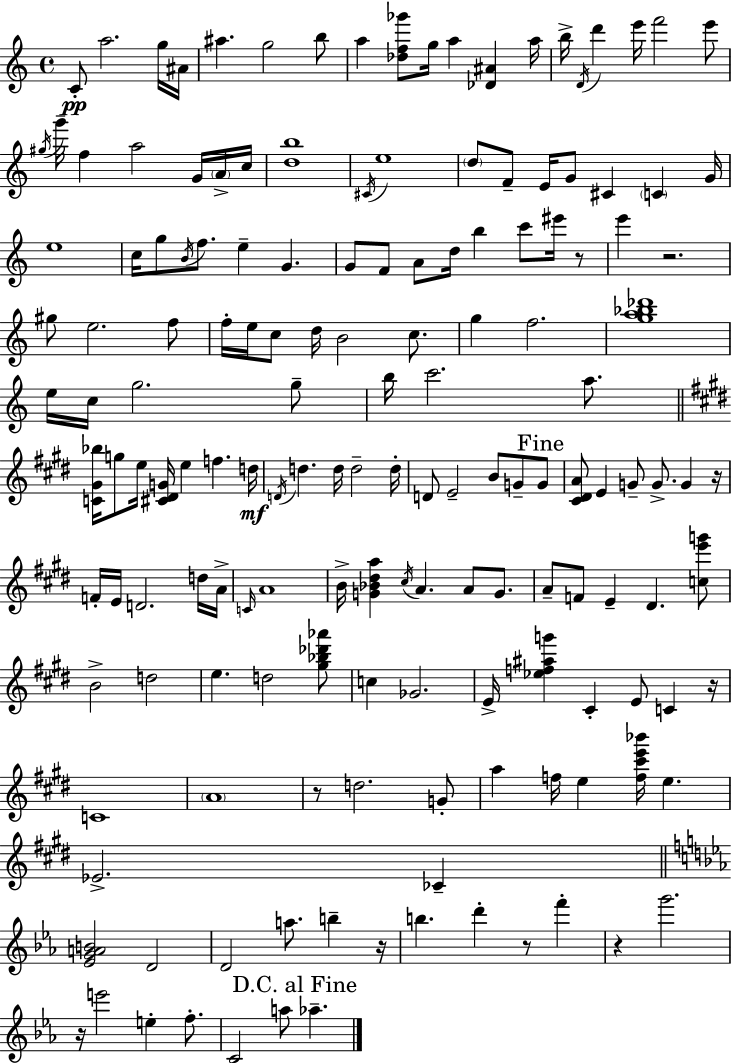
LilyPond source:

{
  \clef treble
  \time 4/4
  \defaultTimeSignature
  \key a \minor
  c'8-.\pp a''2. g''16 ais'16 | ais''4. g''2 b''8 | a''4 <des'' f'' ges'''>8 g''16 a''4 <des' ais'>4 a''16 | b''16-> \acciaccatura { d'16 } d'''4 e'''16 f'''2 e'''8 | \break \acciaccatura { gis''16 } g'''16-- f''4 a''2 g'16 \parenthesize a'16-> c''16 | <d'' b''>1 | \acciaccatura { cis'16 } e''1 | \parenthesize d''8 f'8-- e'16 g'8 cis'4 \parenthesize c'4 g'16 | \break e''1 | c''16 g''8 \acciaccatura { b'16 } f''8. e''4-- g'4. | g'8 f'8 a'8 d''16 b''4 c'''8 eis'''16 r8 | e'''4 r2. | \break gis''8 e''2. f''8 | f''16-. e''16 c''8 d''16 b'2 c''8. | g''4 f''2. | <g'' a'' bes'' des'''>1 | \break e''16 c''16 g''2. g''8-- | b''16 c'''2. a''8. | \bar "||" \break \key e \major <c' gis' bes''>16 g''8 e''16 <cis' dis' g'>16 e''4 f''4. d''16\mf | \acciaccatura { d'16 } d''4. d''16 d''2-- d''16-. | d'8 e'2-- b'8 g'8-- g'8 | \once \override Score.RehearsalMark.break-visibility = #begin-of-line-invisible \once \override Score.RehearsalMark.self-alignment-X = #RIGHT \mark "Fine" <cis' dis' a'>8 e'4 g'8-- g'8.-> g'4 r16 | \break f'16-. e'16 d'2. d''16 a'16-> | \grace { c'16 } a'1 | b'16-> <g' bes' dis'' a''>4 \acciaccatura { cis''16 } a'4. a'8 g'8. | a'8-- f'8 e'4-- dis'4. <c'' e''' g'''>8 | \break b'2-> d''2 | e''4. d''2 <gis'' bes'' des''' aes'''>8 | c''4 ges'2. | e'16-> <ees'' f'' ais'' g'''>4 cis'4-. e'8 c'4 r16 | \break c'1 | \parenthesize a'1 | r8 d''2. g'8-. | a''4 f''16 e''4 <f'' cis''' e''' bes'''>16 e''4. | \break ees'2.-> ces'4-- | \bar "||" \break \key c \minor <ees' g' a' b'>2 d'2 | d'2 a''8. b''4-- r16 | b''4. d'''4-. r8 f'''4-. | r4 g'''2. | \break r16 e'''2 e''4-. f''8.-. | c'2 a''8 aes''4.-- | \once \override Score.RehearsalMark.break-visibility = #begin-of-line-invisible \once \override Score.RehearsalMark.self-alignment-X = #RIGHT \mark "D.C. al Fine" \bar "|."
}